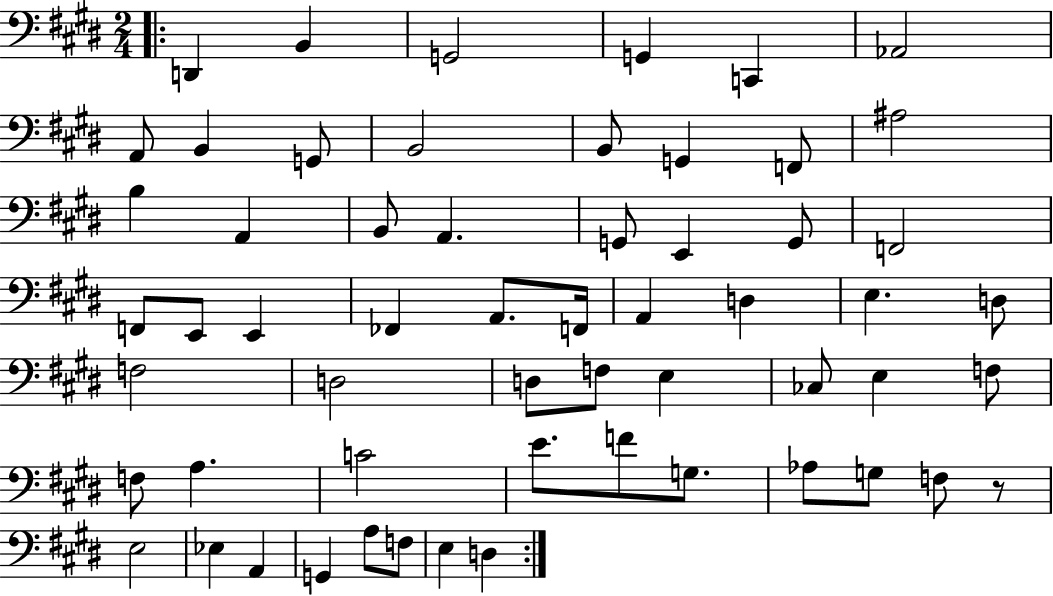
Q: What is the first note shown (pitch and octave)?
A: D2